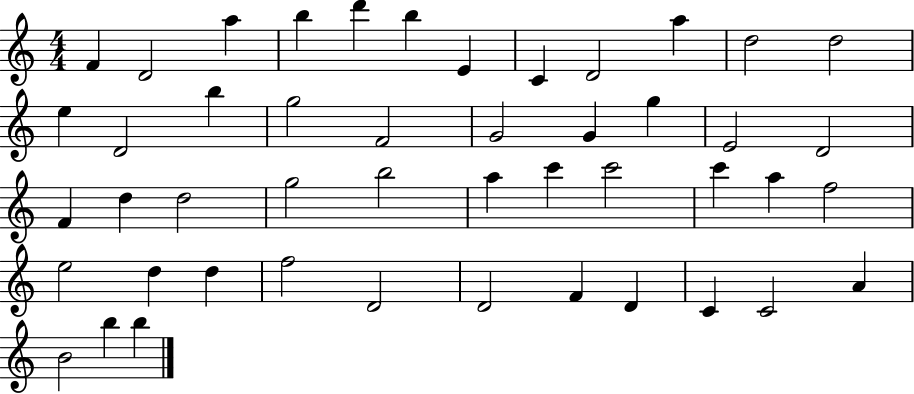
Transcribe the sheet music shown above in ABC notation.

X:1
T:
M:4/4
L:1/8
K:C
F2 D4 a2 | b2 d'2 b2 E2 | C2 D4 a2 | d4 d4 |
e2 D4 b2 | g4 F4 | G4 G2 g2 | E4 D4 |
F2 d2 d4 | g4 b4 | a2 c'2 c'4 | c'2 a2 f4 |
e4 d2 d2 | f4 D4 | D4 F2 D2 | C2 C4 A2 |
B4 b2 b2 |]